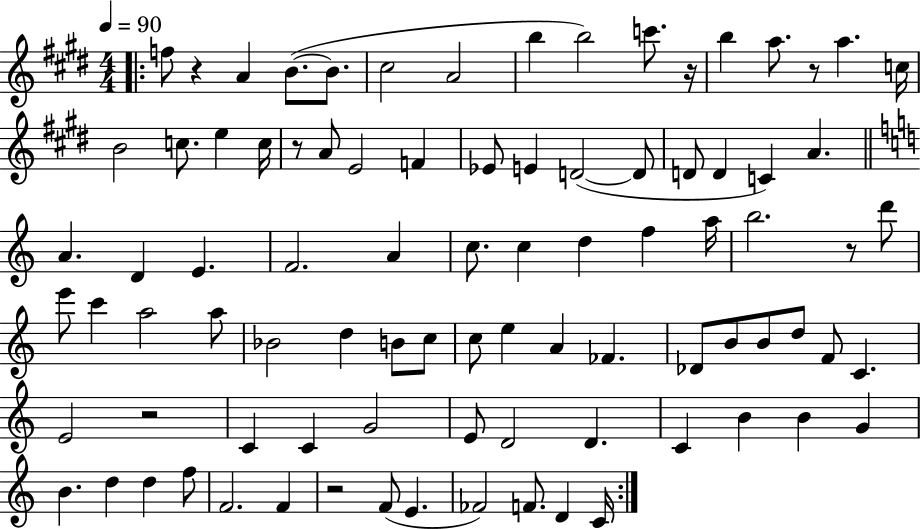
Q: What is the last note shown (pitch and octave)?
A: C4